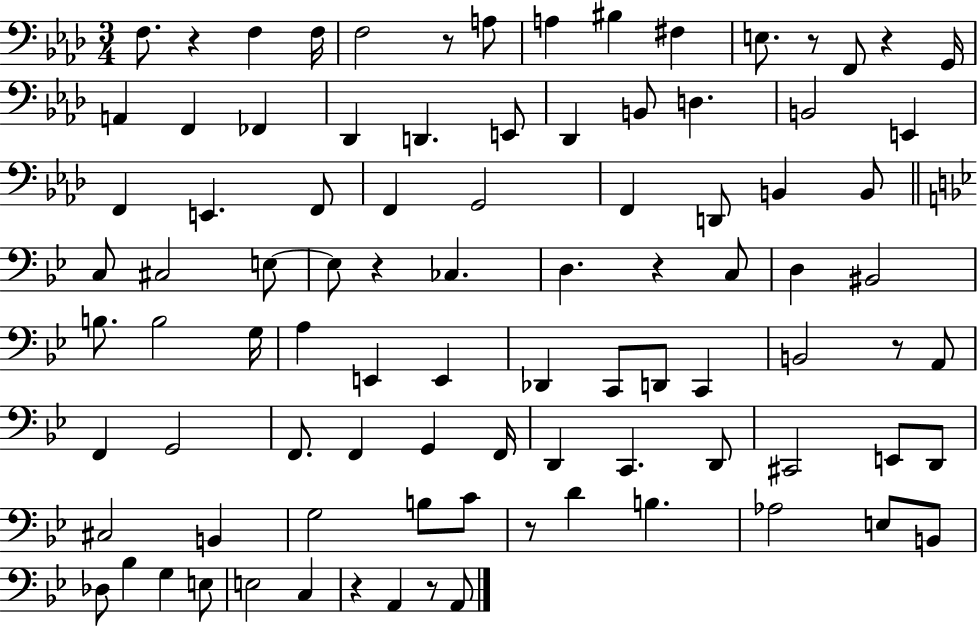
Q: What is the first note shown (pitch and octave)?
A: F3